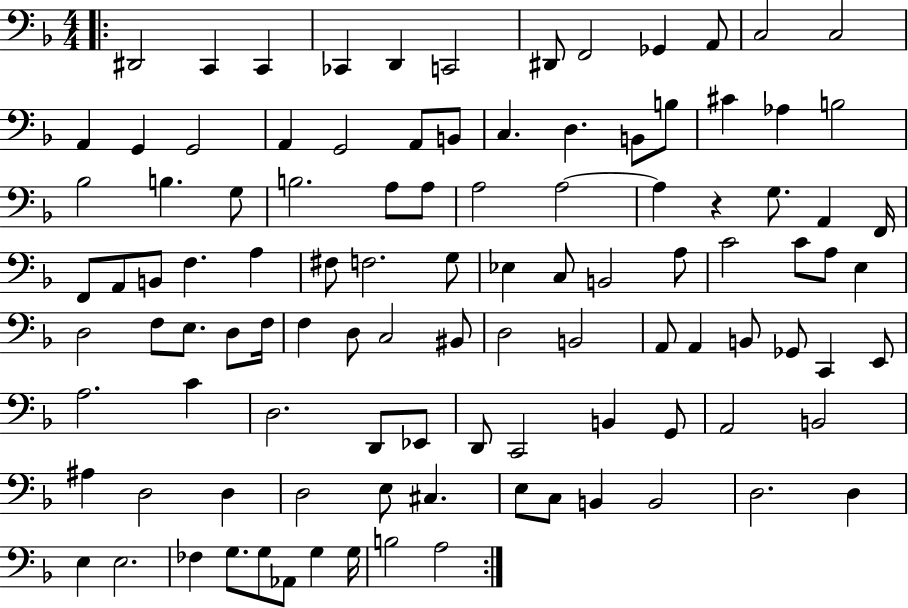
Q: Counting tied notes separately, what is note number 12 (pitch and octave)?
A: C3